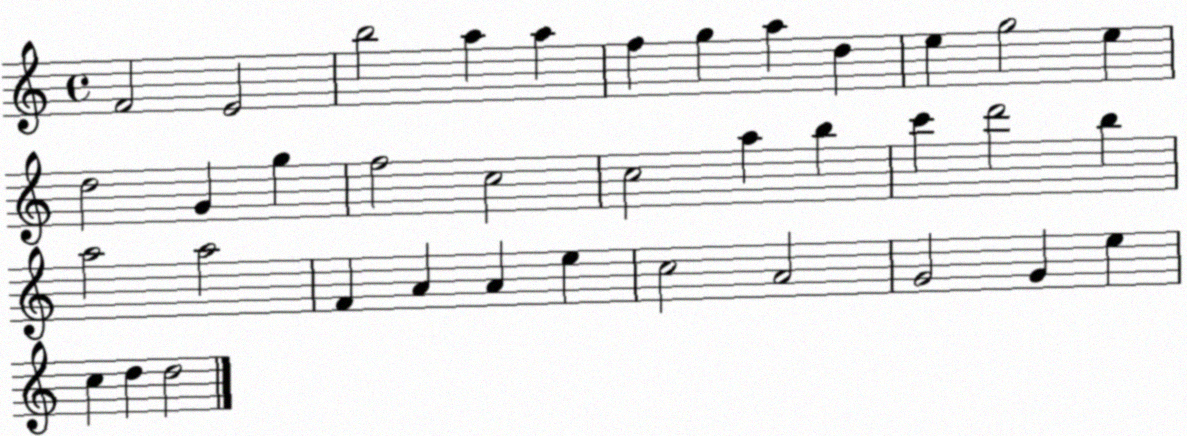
X:1
T:
M:C
L:1/8
K:C
F4 E4 | b4 a2 a2 | f2 g2 a2 d2 | e2 g4 e2 |
d4 G2 g2 | f4 c4 | c4 a2 b2 | c'2 d'4 b2 |
a4 a4 | F2 A2 A2 e2 | c4 A4 | G4 G2 e2 |
c2 d2 d4 |]